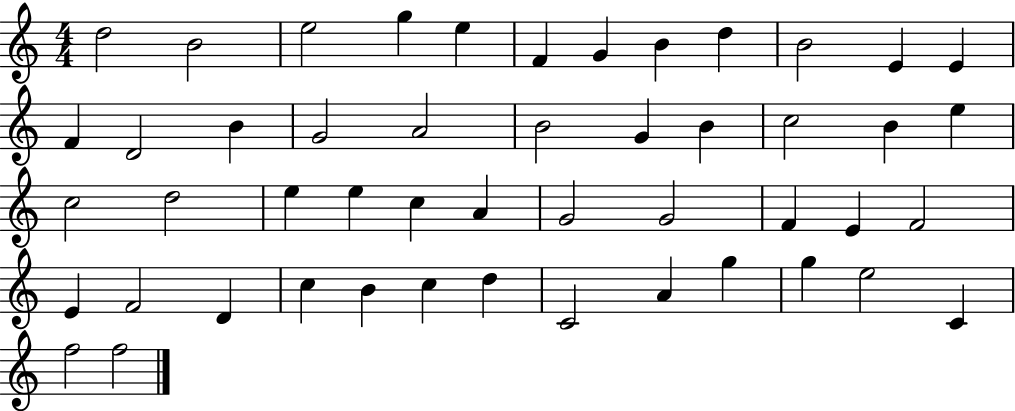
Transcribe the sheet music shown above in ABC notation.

X:1
T:
M:4/4
L:1/8
K:C
d4 B4 | e4 g2 e2 | F2 G2 B2 d2 | B4 E2 E2 |
F2 D4 B2 | G4 A4 | B4 G2 B2 | c4 B2 e2 |
c4 d4 | e2 e2 c2 A2 | G4 G4 | F2 E2 F4 |
E2 F4 D2 | c2 B2 c2 d2 | C4 A2 g2 | g2 e4 C2 |
f4 f4 |]